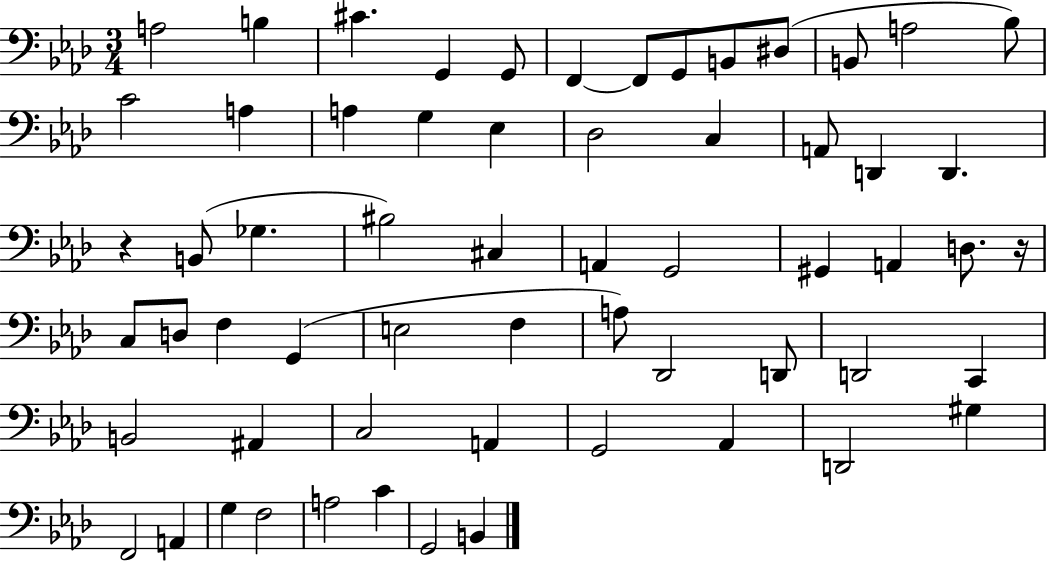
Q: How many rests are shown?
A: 2